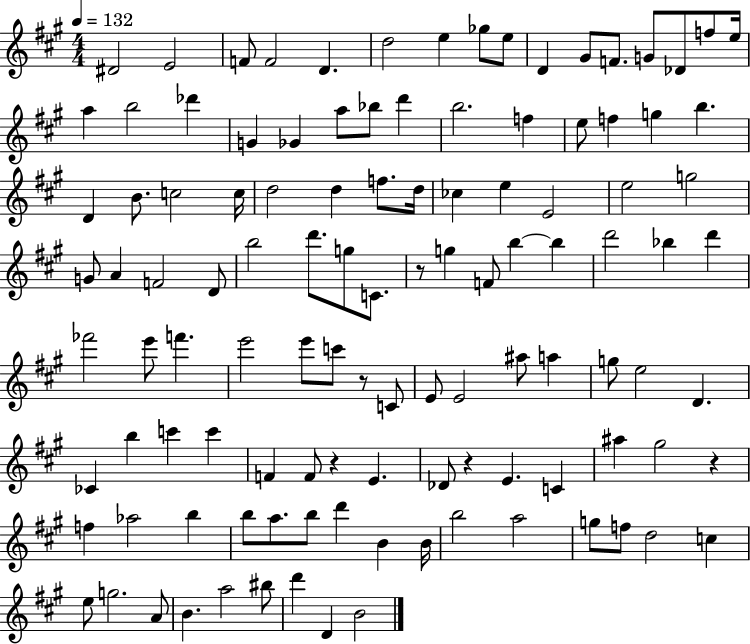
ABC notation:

X:1
T:
M:4/4
L:1/8
Q:1/4=132
K:A
^D4 E4 | =F =F4 D3 | d4 e2 _g e | D2 G =F3/2 =G _D =f e/2 |
a2 b4 _d'2 | =G2 _G2 a _b d'2 | b6 =f2 | e =f2 =g2 b3 |
D2 B3/2 =c4 =c/2 | d4 d2 =f3/2 d/2 | _c2 e2 E4 | e4 =g4 |
=G A2 =F4 D | b4 d'3/2 =g =C3/2 | z =g2 =F b2- b2 | d'4 _b2 d'2 |
_f'4 e' =f'3 | e'4 e' =c' z =C | E E4 ^a =a2 | =g e4 D3 |
_C2 b2 =c'2 =c'2 | =F2 =F z2 E3 | _D z2 E3 =C2 | ^a2 g4 z2 |
=f2 _a4 b2 | b a3/2 b d'2 B2 B/2 | b4 a4 | =g =f d4 =c2 |
e =g6 A | B3 a4 ^b | d'2 D2 B4 |]